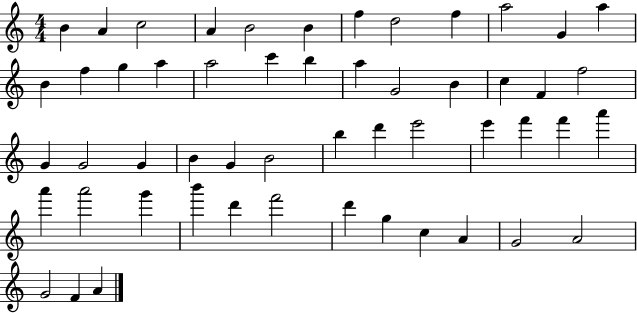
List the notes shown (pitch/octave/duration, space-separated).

B4/q A4/q C5/h A4/q B4/h B4/q F5/q D5/h F5/q A5/h G4/q A5/q B4/q F5/q G5/q A5/q A5/h C6/q B5/q A5/q G4/h B4/q C5/q F4/q F5/h G4/q G4/h G4/q B4/q G4/q B4/h B5/q D6/q E6/h E6/q F6/q F6/q A6/q A6/q A6/h G6/q B6/q D6/q F6/h D6/q G5/q C5/q A4/q G4/h A4/h G4/h F4/q A4/q